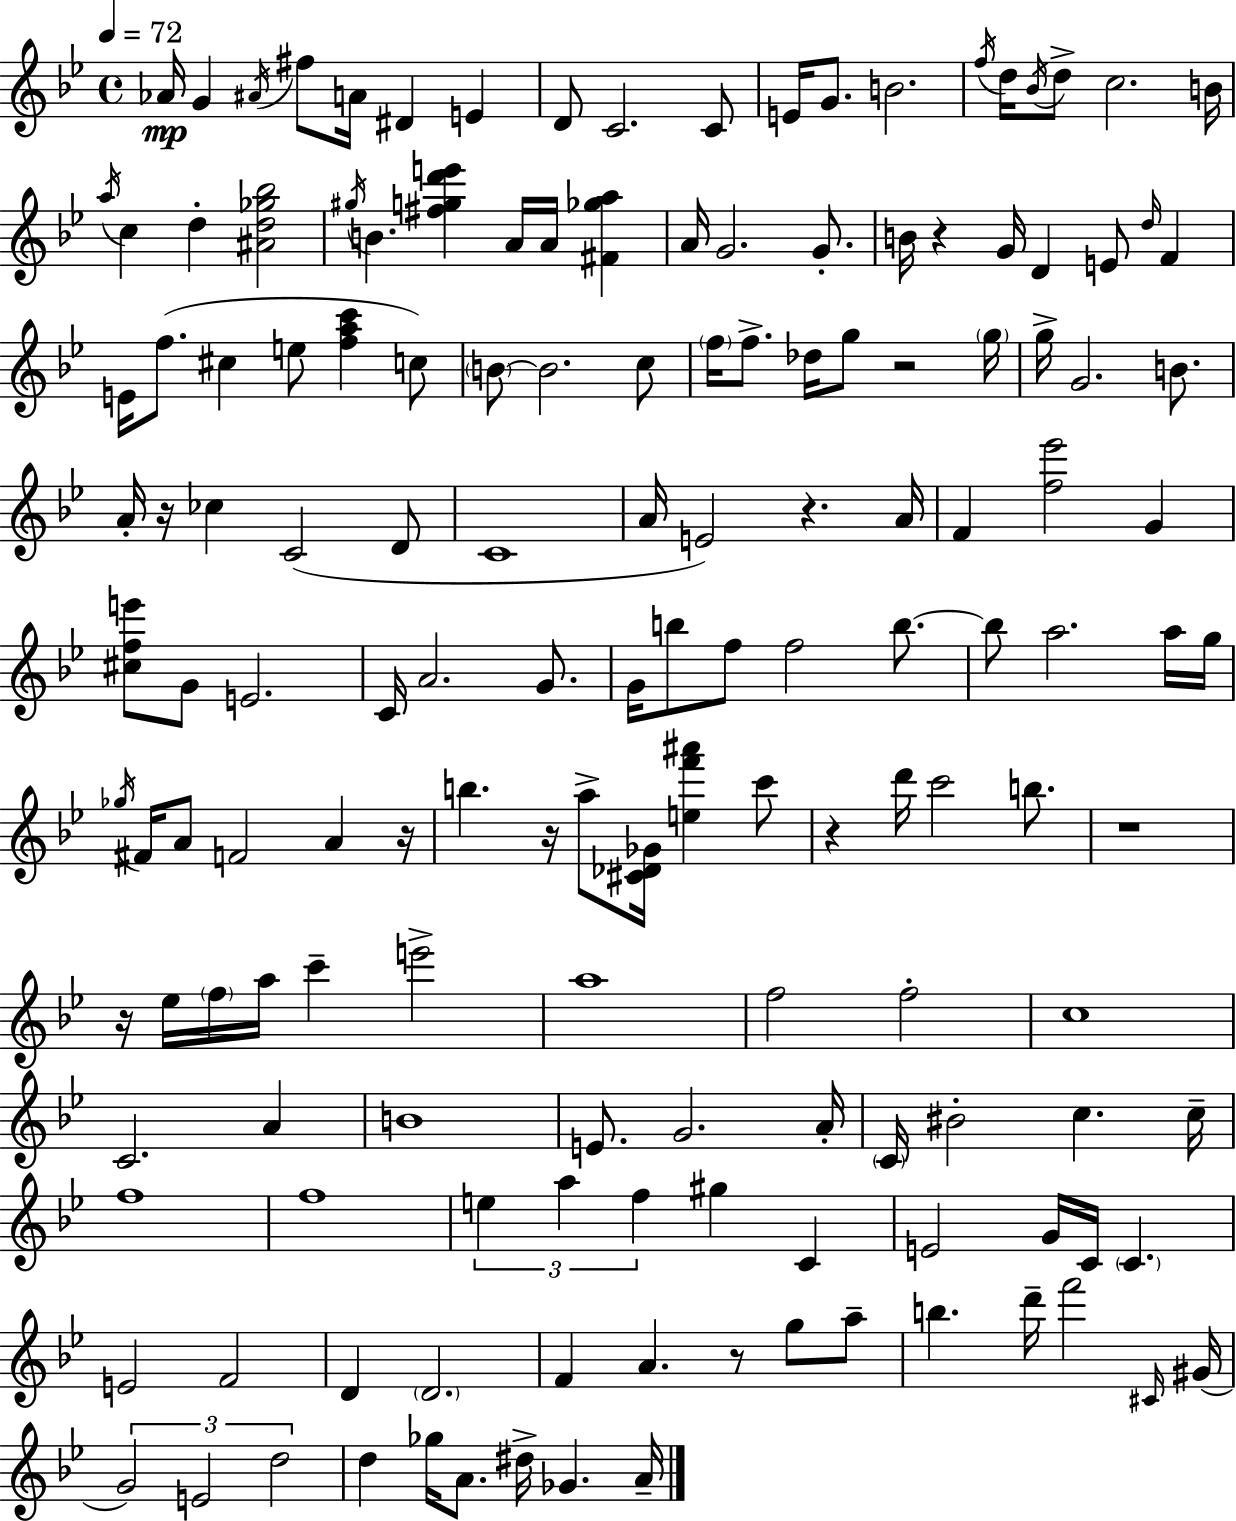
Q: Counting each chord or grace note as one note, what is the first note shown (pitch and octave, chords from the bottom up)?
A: Ab4